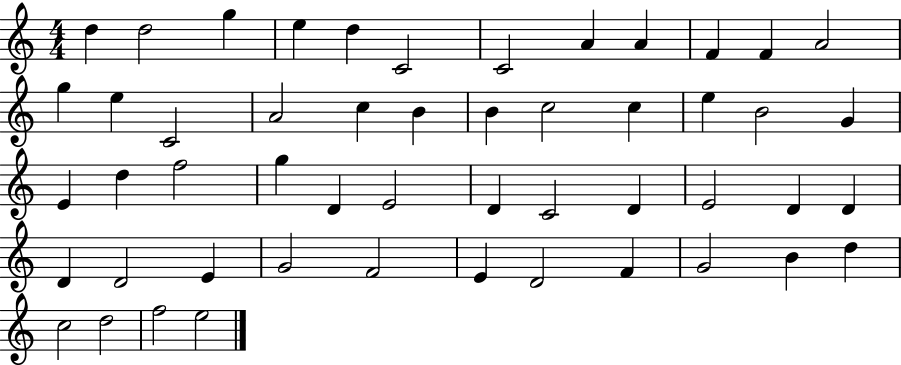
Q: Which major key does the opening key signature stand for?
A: C major